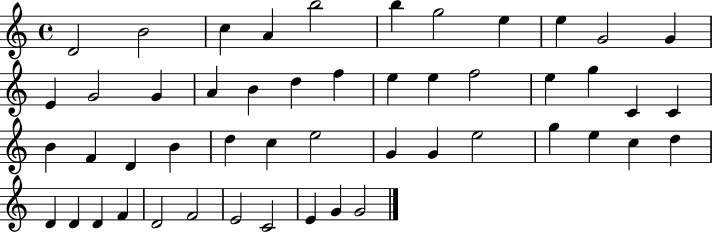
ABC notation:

X:1
T:
M:C
L:1/8
K:C
D4 B4 | c2 A2 b4 | b2 g4 e2 | e2 G4 G2 |
E2 G4 G2 | A2 B2 d2 f2 | e2 e2 f4 | e2 g2 C2 C2 |
B2 F2 D2 B2 | d2 c2 e4 | G2 G2 e4 | g2 e2 c2 d2 |
D2 D2 D2 F2 | D4 F4 | E4 C4 | E2 G2 G4 |]